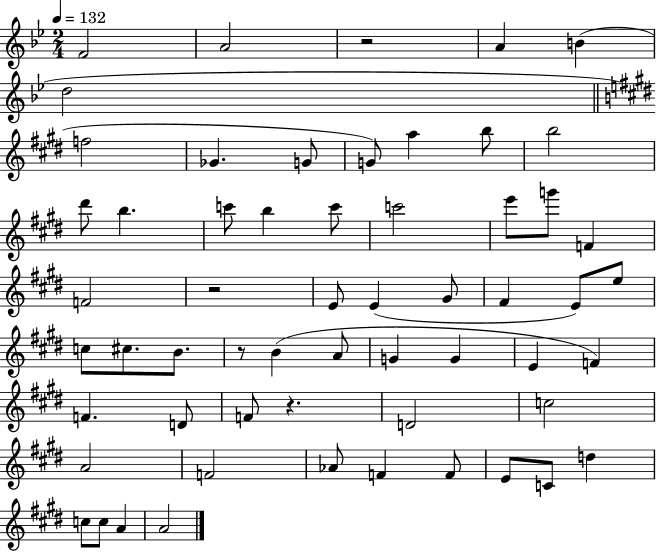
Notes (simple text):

F4/h A4/h R/h A4/q B4/q D5/h F5/h Gb4/q. G4/e G4/e A5/q B5/e B5/h D#6/e B5/q. C6/e B5/q C6/e C6/h E6/e G6/e F4/q F4/h R/h E4/e E4/q G#4/e F#4/q E4/e E5/e C5/e C#5/e. B4/e. R/e B4/q A4/e G4/q G4/q E4/q F4/q F4/q. D4/e F4/e R/q. D4/h C5/h A4/h F4/h Ab4/e F4/q F4/e E4/e C4/e D5/q C5/e C5/e A4/q A4/h